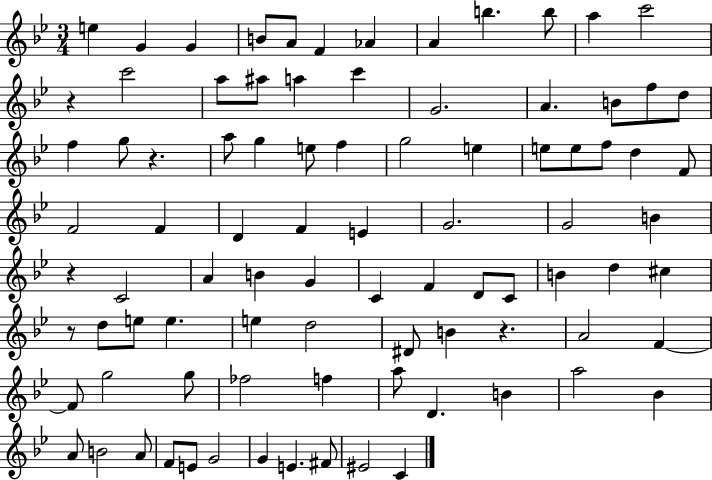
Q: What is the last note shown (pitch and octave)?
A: C4